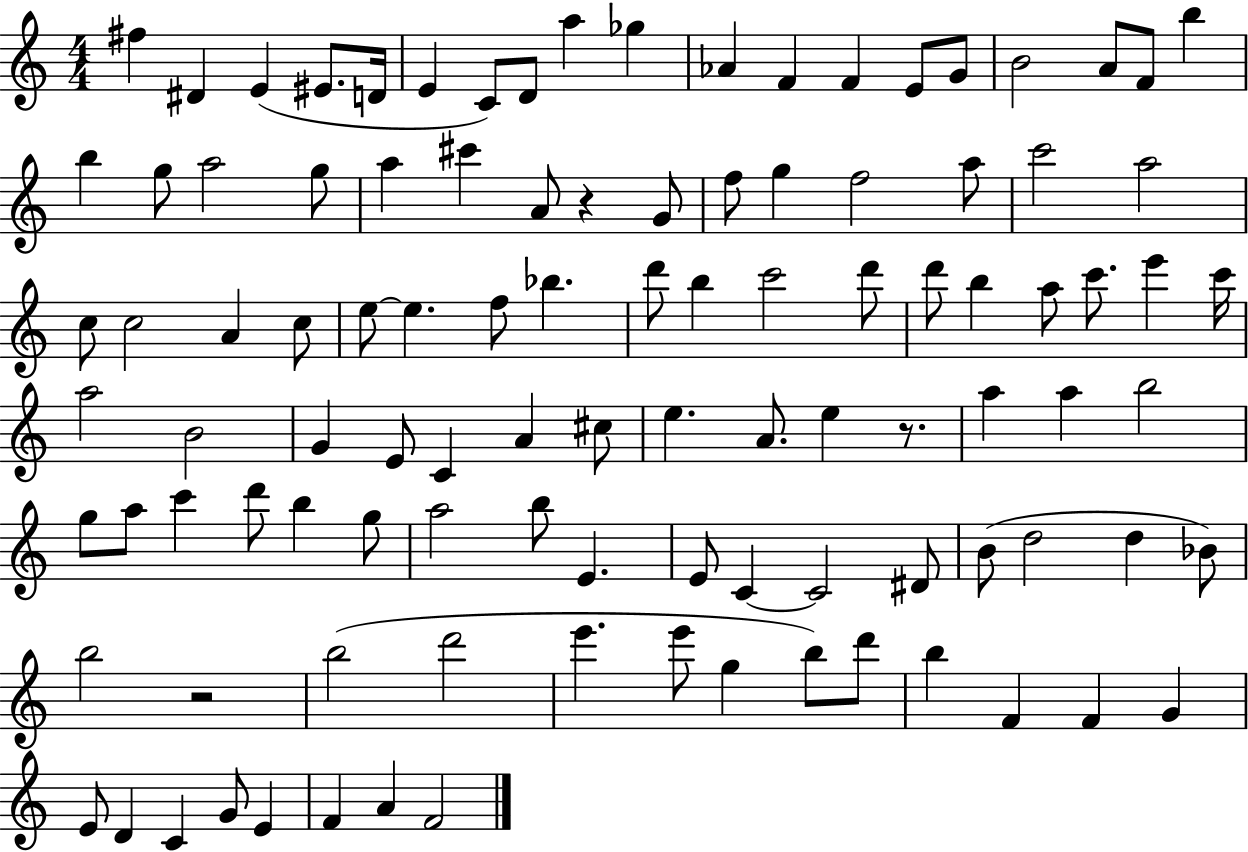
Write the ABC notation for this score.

X:1
T:
M:4/4
L:1/8
K:C
^f2 ^D2 (E2 ^E3/2 =D/2 | E2 C) D a2 _g2 | _A2 F2 F2 E G | B4 A F b2 |
b2 g a4 g | a2 ^c'2 A z2 G | f g2 f4 a | c'4 a4 |
c c4 A2 c | e- e3 f _b3 | d' b2 c'4 d' | d' b2 a c'3/2 e'2 c'/2 |
a4 B4 | G2 E C2 A2 ^c | e3 A3/2 e2 z3/2 | a2 a2 b4 |
g a c'2 d' b2 g | a4 b E3 | E C2- C4 ^D | (B d4 d2 _B) |
b4 z4 | (b4 d'4 | e'3 e' g2 b) d' | b2 F2 F2 G2 |
E D2 C2 G E2 | F2 A2 F4 |]